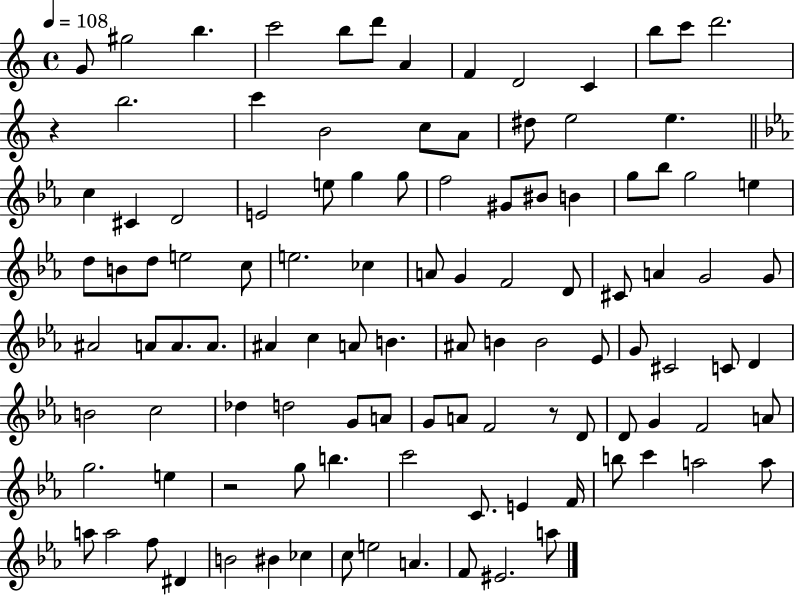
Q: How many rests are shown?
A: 3